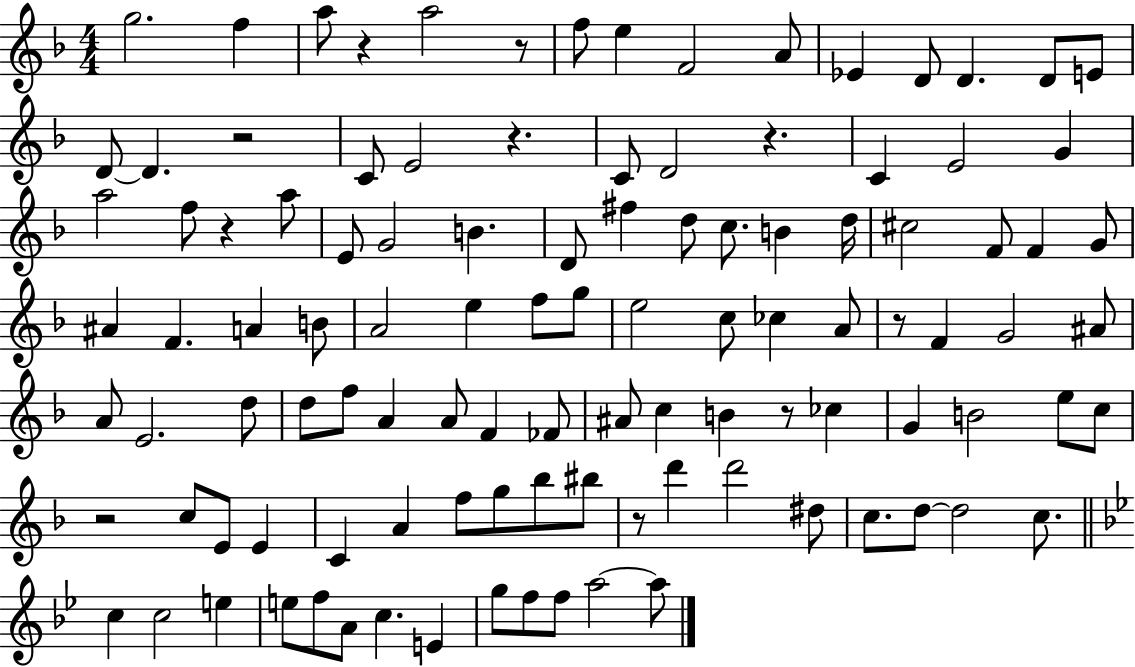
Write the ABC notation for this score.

X:1
T:
M:4/4
L:1/8
K:F
g6 f2 | a z2 a4 z | f e2 F4 A | _E2 D D3 D =E |
D- D3 z4 | C E4 z3 | C D4 z3 | C2 E4 G2 |
a4 f z2 a | E G4 =B3 | D ^f2 d c3/2 =B2 d/2 | ^c4 F F2 G |
^A2 F3 =A2 =B | A4 e2 f g | e4 c _c2 A | z F2 G4 ^A |
A E6 d | d f A2 A F2 _F | ^A c2 =B2 z _c2 | G2 =B4 e c |
z4 c E E2 | C2 A2 f g b ^b | z d'2 d'4 ^d | c3/2 d- d4 c3/2 ||
K:Gm
c2 c4 =e2 | =e f A c3 =E2 | g f f a4- a |]